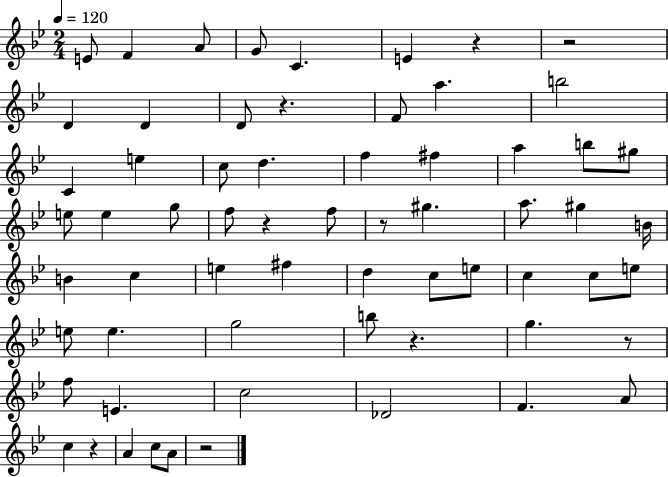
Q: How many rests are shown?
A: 9